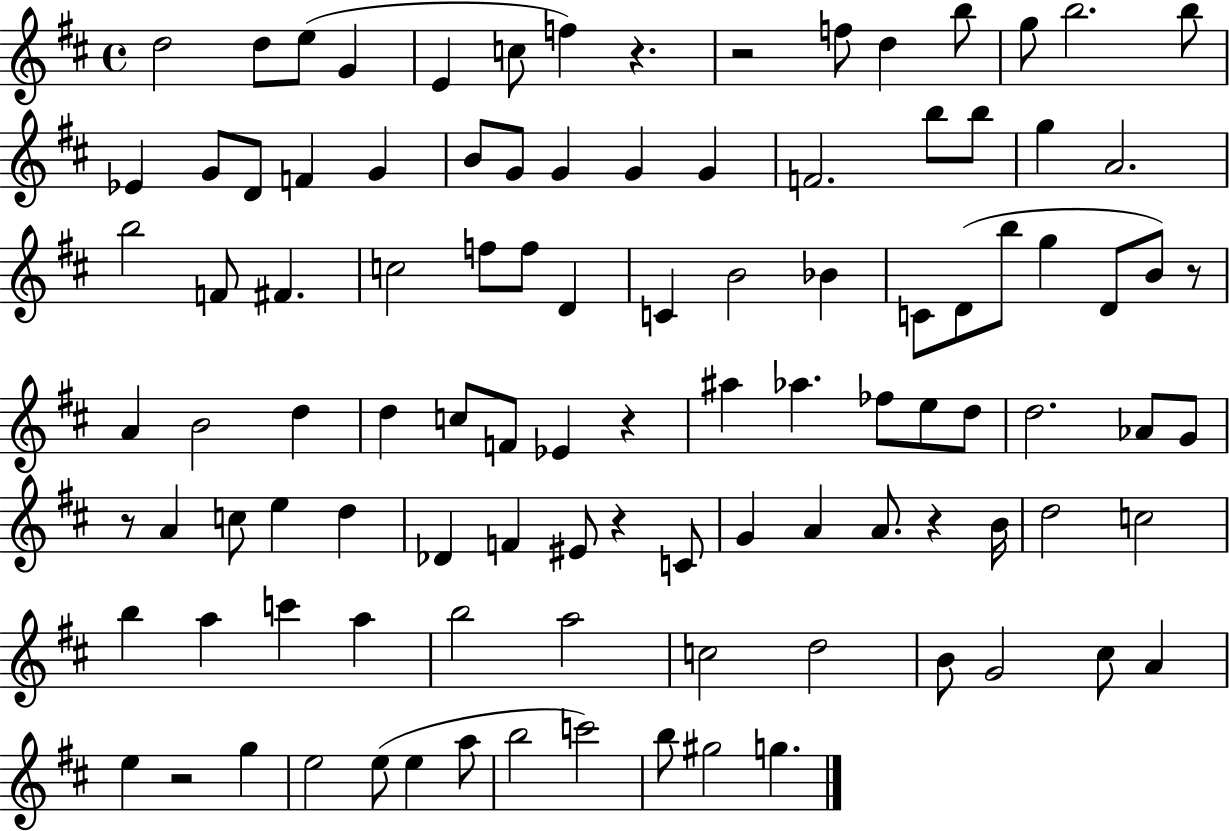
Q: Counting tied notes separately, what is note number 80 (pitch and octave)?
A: C5